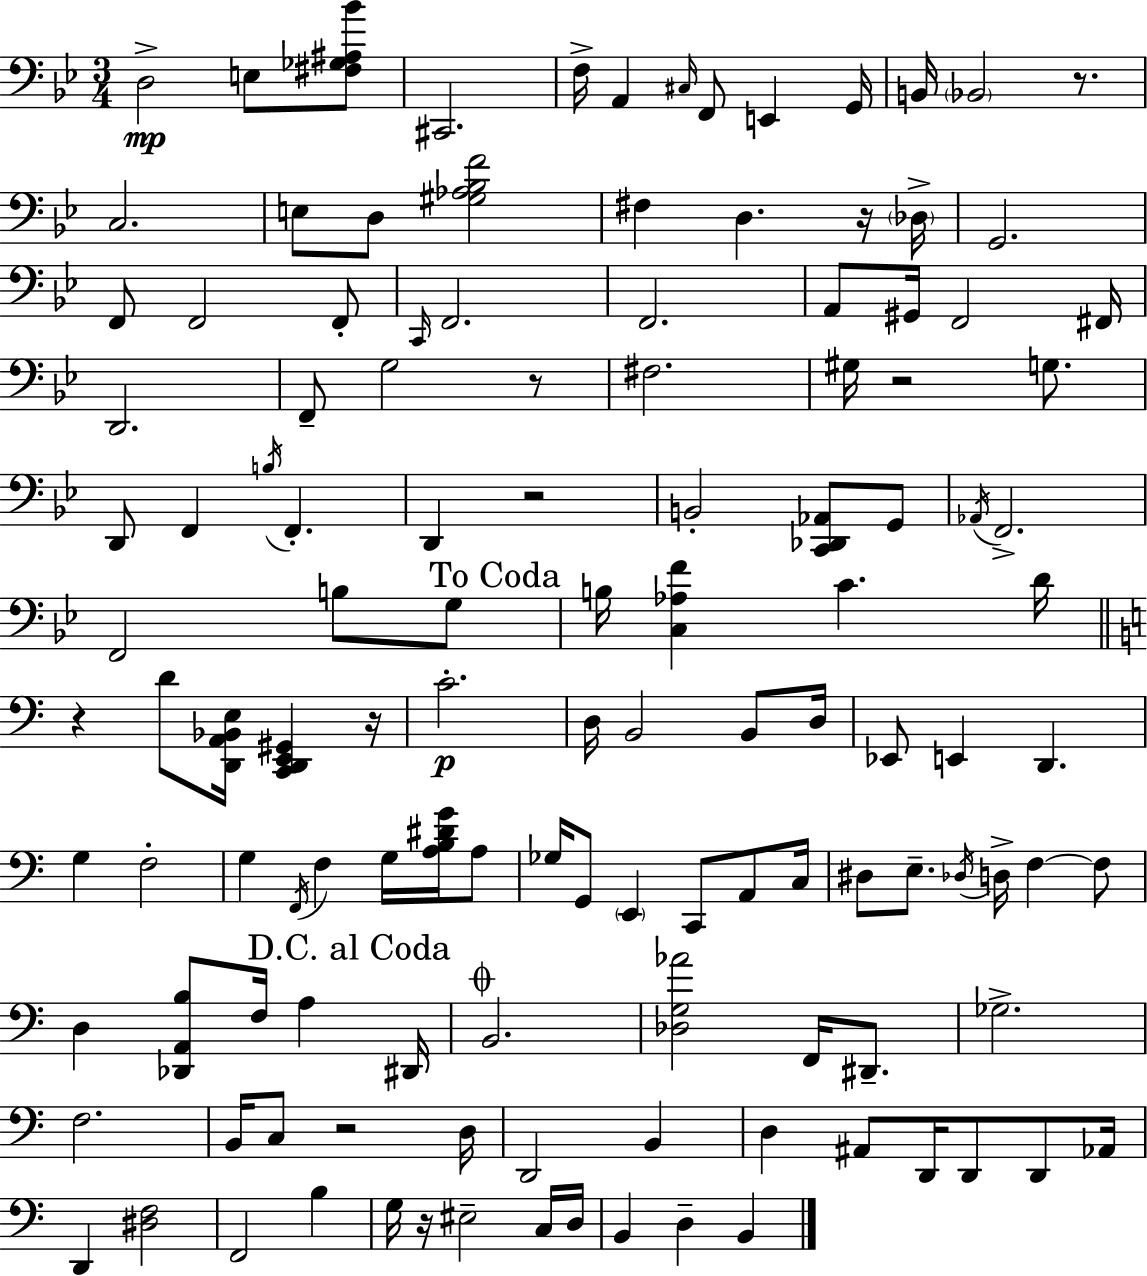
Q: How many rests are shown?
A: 9